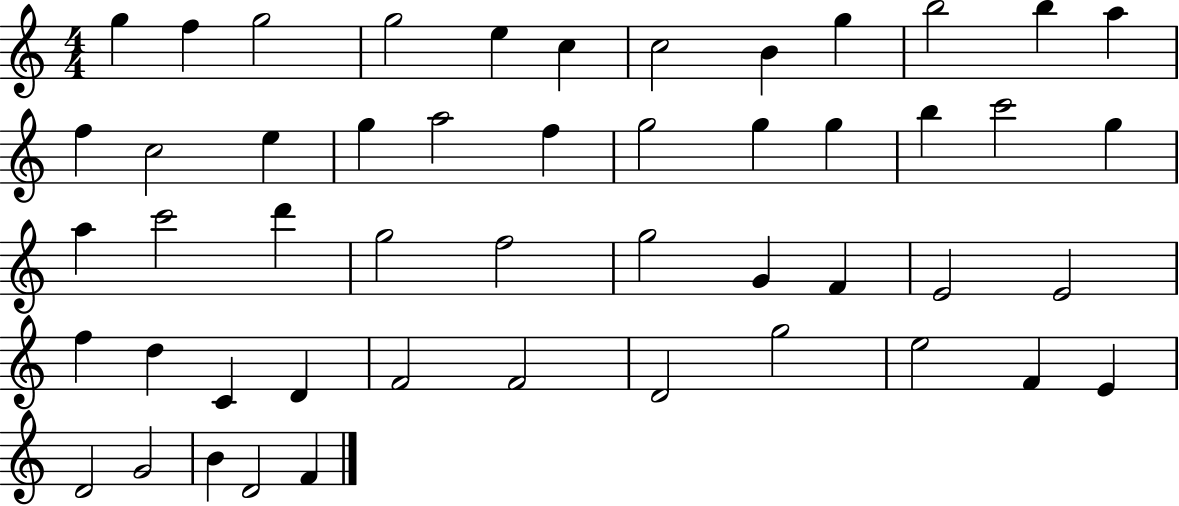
G5/q F5/q G5/h G5/h E5/q C5/q C5/h B4/q G5/q B5/h B5/q A5/q F5/q C5/h E5/q G5/q A5/h F5/q G5/h G5/q G5/q B5/q C6/h G5/q A5/q C6/h D6/q G5/h F5/h G5/h G4/q F4/q E4/h E4/h F5/q D5/q C4/q D4/q F4/h F4/h D4/h G5/h E5/h F4/q E4/q D4/h G4/h B4/q D4/h F4/q